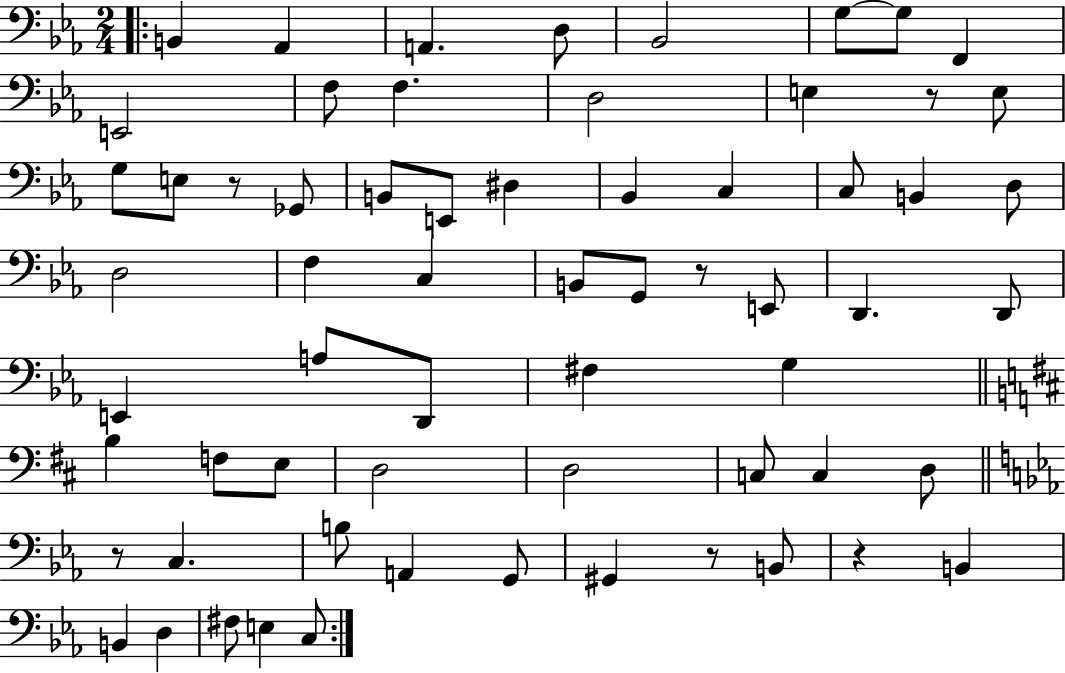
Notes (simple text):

B2/q Ab2/q A2/q. D3/e Bb2/h G3/e G3/e F2/q E2/h F3/e F3/q. D3/h E3/q R/e E3/e G3/e E3/e R/e Gb2/e B2/e E2/e D#3/q Bb2/q C3/q C3/e B2/q D3/e D3/h F3/q C3/q B2/e G2/e R/e E2/e D2/q. D2/e E2/q A3/e D2/e F#3/q G3/q B3/q F3/e E3/e D3/h D3/h C3/e C3/q D3/e R/e C3/q. B3/e A2/q G2/e G#2/q R/e B2/e R/q B2/q B2/q D3/q F#3/e E3/q C3/e